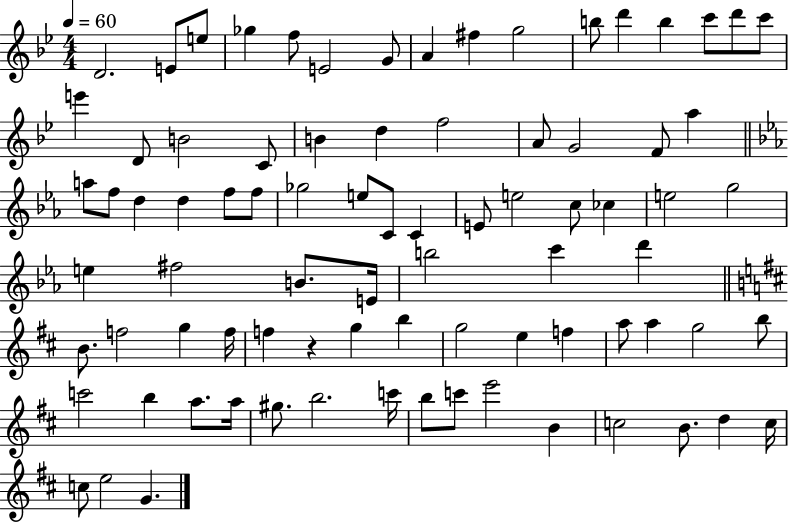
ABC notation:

X:1
T:
M:4/4
L:1/8
Q:1/4=60
K:Bb
D6 =E =e | _g2 f =E4 =G | A2 ^f2 g4 | =b d'2 =b2 c' d' c' |
=e'2 D =B4 C | =B2 d2 f4 | A G4 F a2 ||
K:Eb
=a f d2 d2 f f | _g4 =e C C2 | =E =e4 c _c2 | =e4 g4 |
=e2 ^f4 =B3/2 =E/2 | =b4 c'2 d'2 ||
K:Bm
B3/2 =f4 g2 =f/2 | =f2 z2 g2 b2 | g4 e2 =f2 | a a2 g4 b |
=c'4 b2 a3/2 a/2 | ^g3/2 b6 =c'/2 | b =c' e'4 B2 | =c4 B3/2 d2 =c/2 |
=c e4 G3 |]